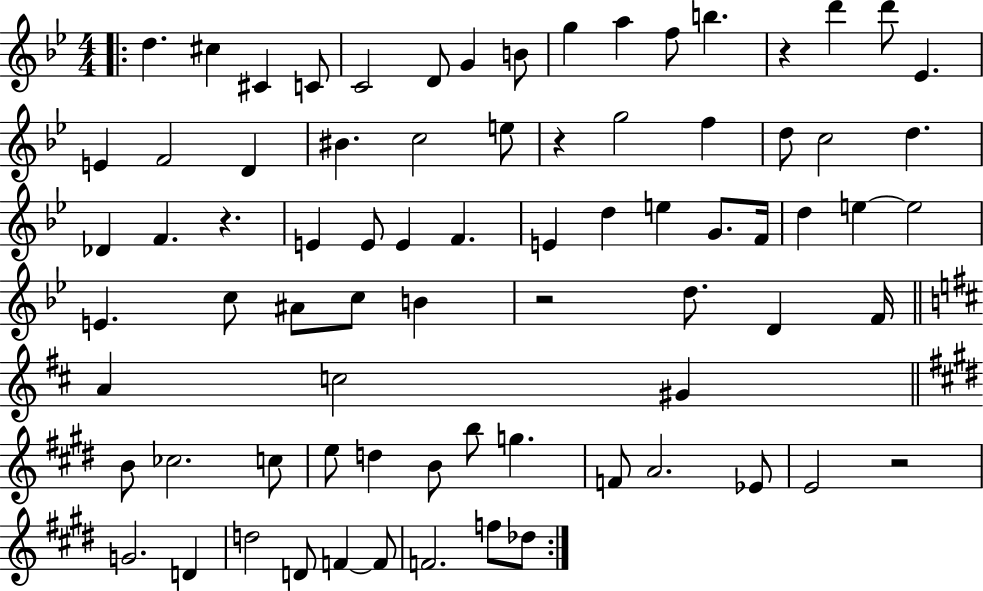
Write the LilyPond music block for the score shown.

{
  \clef treble
  \numericTimeSignature
  \time 4/4
  \key bes \major
  \repeat volta 2 { \bar ".|:" d''4. cis''4 cis'4 c'8 | c'2 d'8 g'4 b'8 | g''4 a''4 f''8 b''4. | r4 d'''4 d'''8 ees'4. | \break e'4 f'2 d'4 | bis'4. c''2 e''8 | r4 g''2 f''4 | d''8 c''2 d''4. | \break des'4 f'4. r4. | e'4 e'8 e'4 f'4. | e'4 d''4 e''4 g'8. f'16 | d''4 e''4~ e''2 | \break e'4. c''8 ais'8 c''8 b'4 | r2 d''8. d'4 f'16 | \bar "||" \break \key b \minor a'4 c''2 gis'4 | \bar "||" \break \key e \major b'8 ces''2. c''8 | e''8 d''4 b'8 b''8 g''4. | f'8 a'2. ees'8 | e'2 r2 | \break g'2. d'4 | d''2 d'8 f'4~ f'8 | f'2. f''8 des''8 | }
}